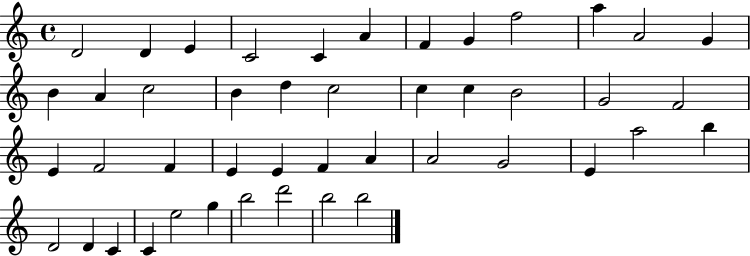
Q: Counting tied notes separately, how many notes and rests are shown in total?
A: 45